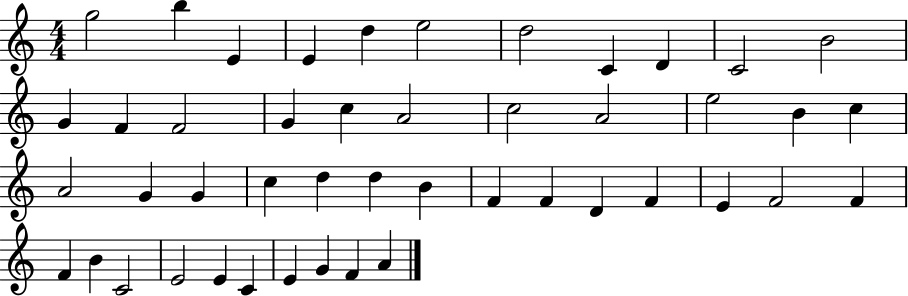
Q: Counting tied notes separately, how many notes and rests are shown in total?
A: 46